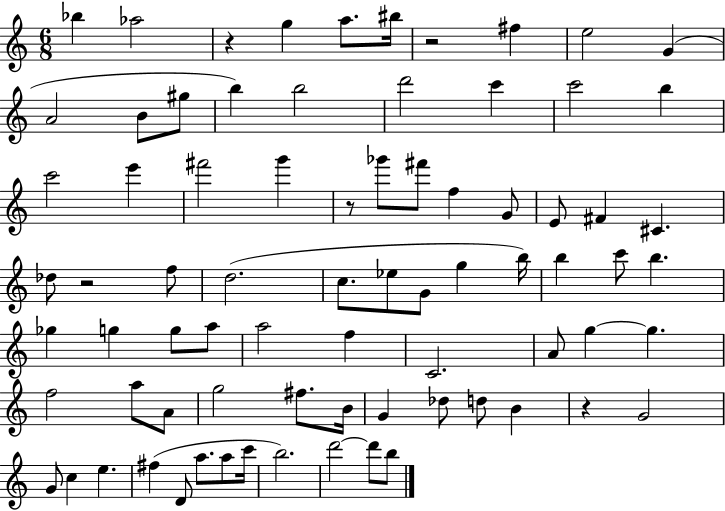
X:1
T:
M:6/8
L:1/8
K:C
_b2 _a4 | z2 g2 a3/2 ^b/2 | z4 ^f2 | e4 (G2 |
A4 B ^g | b2) b4 | d'4 c'2 | c'4 b2 |
c'4 e'2 | ^f'4 g'2 | z _g' ^f' =f2 =G | E ^F2 ^C3 |
_d z4 f | (d6 | c3/2 _e G g2 b/2) | b2 c' b3 |
_g2 =g2 =g a | a4 f2 | C6 | A g2- g3 |
f4 a A | g4 ^f3/2 B/2 | G2 _d =d B2 | z2 G4 |
G c2 e3 | (^f2 D a3/2 a c'/2 | b6) | d'4- d' b |]